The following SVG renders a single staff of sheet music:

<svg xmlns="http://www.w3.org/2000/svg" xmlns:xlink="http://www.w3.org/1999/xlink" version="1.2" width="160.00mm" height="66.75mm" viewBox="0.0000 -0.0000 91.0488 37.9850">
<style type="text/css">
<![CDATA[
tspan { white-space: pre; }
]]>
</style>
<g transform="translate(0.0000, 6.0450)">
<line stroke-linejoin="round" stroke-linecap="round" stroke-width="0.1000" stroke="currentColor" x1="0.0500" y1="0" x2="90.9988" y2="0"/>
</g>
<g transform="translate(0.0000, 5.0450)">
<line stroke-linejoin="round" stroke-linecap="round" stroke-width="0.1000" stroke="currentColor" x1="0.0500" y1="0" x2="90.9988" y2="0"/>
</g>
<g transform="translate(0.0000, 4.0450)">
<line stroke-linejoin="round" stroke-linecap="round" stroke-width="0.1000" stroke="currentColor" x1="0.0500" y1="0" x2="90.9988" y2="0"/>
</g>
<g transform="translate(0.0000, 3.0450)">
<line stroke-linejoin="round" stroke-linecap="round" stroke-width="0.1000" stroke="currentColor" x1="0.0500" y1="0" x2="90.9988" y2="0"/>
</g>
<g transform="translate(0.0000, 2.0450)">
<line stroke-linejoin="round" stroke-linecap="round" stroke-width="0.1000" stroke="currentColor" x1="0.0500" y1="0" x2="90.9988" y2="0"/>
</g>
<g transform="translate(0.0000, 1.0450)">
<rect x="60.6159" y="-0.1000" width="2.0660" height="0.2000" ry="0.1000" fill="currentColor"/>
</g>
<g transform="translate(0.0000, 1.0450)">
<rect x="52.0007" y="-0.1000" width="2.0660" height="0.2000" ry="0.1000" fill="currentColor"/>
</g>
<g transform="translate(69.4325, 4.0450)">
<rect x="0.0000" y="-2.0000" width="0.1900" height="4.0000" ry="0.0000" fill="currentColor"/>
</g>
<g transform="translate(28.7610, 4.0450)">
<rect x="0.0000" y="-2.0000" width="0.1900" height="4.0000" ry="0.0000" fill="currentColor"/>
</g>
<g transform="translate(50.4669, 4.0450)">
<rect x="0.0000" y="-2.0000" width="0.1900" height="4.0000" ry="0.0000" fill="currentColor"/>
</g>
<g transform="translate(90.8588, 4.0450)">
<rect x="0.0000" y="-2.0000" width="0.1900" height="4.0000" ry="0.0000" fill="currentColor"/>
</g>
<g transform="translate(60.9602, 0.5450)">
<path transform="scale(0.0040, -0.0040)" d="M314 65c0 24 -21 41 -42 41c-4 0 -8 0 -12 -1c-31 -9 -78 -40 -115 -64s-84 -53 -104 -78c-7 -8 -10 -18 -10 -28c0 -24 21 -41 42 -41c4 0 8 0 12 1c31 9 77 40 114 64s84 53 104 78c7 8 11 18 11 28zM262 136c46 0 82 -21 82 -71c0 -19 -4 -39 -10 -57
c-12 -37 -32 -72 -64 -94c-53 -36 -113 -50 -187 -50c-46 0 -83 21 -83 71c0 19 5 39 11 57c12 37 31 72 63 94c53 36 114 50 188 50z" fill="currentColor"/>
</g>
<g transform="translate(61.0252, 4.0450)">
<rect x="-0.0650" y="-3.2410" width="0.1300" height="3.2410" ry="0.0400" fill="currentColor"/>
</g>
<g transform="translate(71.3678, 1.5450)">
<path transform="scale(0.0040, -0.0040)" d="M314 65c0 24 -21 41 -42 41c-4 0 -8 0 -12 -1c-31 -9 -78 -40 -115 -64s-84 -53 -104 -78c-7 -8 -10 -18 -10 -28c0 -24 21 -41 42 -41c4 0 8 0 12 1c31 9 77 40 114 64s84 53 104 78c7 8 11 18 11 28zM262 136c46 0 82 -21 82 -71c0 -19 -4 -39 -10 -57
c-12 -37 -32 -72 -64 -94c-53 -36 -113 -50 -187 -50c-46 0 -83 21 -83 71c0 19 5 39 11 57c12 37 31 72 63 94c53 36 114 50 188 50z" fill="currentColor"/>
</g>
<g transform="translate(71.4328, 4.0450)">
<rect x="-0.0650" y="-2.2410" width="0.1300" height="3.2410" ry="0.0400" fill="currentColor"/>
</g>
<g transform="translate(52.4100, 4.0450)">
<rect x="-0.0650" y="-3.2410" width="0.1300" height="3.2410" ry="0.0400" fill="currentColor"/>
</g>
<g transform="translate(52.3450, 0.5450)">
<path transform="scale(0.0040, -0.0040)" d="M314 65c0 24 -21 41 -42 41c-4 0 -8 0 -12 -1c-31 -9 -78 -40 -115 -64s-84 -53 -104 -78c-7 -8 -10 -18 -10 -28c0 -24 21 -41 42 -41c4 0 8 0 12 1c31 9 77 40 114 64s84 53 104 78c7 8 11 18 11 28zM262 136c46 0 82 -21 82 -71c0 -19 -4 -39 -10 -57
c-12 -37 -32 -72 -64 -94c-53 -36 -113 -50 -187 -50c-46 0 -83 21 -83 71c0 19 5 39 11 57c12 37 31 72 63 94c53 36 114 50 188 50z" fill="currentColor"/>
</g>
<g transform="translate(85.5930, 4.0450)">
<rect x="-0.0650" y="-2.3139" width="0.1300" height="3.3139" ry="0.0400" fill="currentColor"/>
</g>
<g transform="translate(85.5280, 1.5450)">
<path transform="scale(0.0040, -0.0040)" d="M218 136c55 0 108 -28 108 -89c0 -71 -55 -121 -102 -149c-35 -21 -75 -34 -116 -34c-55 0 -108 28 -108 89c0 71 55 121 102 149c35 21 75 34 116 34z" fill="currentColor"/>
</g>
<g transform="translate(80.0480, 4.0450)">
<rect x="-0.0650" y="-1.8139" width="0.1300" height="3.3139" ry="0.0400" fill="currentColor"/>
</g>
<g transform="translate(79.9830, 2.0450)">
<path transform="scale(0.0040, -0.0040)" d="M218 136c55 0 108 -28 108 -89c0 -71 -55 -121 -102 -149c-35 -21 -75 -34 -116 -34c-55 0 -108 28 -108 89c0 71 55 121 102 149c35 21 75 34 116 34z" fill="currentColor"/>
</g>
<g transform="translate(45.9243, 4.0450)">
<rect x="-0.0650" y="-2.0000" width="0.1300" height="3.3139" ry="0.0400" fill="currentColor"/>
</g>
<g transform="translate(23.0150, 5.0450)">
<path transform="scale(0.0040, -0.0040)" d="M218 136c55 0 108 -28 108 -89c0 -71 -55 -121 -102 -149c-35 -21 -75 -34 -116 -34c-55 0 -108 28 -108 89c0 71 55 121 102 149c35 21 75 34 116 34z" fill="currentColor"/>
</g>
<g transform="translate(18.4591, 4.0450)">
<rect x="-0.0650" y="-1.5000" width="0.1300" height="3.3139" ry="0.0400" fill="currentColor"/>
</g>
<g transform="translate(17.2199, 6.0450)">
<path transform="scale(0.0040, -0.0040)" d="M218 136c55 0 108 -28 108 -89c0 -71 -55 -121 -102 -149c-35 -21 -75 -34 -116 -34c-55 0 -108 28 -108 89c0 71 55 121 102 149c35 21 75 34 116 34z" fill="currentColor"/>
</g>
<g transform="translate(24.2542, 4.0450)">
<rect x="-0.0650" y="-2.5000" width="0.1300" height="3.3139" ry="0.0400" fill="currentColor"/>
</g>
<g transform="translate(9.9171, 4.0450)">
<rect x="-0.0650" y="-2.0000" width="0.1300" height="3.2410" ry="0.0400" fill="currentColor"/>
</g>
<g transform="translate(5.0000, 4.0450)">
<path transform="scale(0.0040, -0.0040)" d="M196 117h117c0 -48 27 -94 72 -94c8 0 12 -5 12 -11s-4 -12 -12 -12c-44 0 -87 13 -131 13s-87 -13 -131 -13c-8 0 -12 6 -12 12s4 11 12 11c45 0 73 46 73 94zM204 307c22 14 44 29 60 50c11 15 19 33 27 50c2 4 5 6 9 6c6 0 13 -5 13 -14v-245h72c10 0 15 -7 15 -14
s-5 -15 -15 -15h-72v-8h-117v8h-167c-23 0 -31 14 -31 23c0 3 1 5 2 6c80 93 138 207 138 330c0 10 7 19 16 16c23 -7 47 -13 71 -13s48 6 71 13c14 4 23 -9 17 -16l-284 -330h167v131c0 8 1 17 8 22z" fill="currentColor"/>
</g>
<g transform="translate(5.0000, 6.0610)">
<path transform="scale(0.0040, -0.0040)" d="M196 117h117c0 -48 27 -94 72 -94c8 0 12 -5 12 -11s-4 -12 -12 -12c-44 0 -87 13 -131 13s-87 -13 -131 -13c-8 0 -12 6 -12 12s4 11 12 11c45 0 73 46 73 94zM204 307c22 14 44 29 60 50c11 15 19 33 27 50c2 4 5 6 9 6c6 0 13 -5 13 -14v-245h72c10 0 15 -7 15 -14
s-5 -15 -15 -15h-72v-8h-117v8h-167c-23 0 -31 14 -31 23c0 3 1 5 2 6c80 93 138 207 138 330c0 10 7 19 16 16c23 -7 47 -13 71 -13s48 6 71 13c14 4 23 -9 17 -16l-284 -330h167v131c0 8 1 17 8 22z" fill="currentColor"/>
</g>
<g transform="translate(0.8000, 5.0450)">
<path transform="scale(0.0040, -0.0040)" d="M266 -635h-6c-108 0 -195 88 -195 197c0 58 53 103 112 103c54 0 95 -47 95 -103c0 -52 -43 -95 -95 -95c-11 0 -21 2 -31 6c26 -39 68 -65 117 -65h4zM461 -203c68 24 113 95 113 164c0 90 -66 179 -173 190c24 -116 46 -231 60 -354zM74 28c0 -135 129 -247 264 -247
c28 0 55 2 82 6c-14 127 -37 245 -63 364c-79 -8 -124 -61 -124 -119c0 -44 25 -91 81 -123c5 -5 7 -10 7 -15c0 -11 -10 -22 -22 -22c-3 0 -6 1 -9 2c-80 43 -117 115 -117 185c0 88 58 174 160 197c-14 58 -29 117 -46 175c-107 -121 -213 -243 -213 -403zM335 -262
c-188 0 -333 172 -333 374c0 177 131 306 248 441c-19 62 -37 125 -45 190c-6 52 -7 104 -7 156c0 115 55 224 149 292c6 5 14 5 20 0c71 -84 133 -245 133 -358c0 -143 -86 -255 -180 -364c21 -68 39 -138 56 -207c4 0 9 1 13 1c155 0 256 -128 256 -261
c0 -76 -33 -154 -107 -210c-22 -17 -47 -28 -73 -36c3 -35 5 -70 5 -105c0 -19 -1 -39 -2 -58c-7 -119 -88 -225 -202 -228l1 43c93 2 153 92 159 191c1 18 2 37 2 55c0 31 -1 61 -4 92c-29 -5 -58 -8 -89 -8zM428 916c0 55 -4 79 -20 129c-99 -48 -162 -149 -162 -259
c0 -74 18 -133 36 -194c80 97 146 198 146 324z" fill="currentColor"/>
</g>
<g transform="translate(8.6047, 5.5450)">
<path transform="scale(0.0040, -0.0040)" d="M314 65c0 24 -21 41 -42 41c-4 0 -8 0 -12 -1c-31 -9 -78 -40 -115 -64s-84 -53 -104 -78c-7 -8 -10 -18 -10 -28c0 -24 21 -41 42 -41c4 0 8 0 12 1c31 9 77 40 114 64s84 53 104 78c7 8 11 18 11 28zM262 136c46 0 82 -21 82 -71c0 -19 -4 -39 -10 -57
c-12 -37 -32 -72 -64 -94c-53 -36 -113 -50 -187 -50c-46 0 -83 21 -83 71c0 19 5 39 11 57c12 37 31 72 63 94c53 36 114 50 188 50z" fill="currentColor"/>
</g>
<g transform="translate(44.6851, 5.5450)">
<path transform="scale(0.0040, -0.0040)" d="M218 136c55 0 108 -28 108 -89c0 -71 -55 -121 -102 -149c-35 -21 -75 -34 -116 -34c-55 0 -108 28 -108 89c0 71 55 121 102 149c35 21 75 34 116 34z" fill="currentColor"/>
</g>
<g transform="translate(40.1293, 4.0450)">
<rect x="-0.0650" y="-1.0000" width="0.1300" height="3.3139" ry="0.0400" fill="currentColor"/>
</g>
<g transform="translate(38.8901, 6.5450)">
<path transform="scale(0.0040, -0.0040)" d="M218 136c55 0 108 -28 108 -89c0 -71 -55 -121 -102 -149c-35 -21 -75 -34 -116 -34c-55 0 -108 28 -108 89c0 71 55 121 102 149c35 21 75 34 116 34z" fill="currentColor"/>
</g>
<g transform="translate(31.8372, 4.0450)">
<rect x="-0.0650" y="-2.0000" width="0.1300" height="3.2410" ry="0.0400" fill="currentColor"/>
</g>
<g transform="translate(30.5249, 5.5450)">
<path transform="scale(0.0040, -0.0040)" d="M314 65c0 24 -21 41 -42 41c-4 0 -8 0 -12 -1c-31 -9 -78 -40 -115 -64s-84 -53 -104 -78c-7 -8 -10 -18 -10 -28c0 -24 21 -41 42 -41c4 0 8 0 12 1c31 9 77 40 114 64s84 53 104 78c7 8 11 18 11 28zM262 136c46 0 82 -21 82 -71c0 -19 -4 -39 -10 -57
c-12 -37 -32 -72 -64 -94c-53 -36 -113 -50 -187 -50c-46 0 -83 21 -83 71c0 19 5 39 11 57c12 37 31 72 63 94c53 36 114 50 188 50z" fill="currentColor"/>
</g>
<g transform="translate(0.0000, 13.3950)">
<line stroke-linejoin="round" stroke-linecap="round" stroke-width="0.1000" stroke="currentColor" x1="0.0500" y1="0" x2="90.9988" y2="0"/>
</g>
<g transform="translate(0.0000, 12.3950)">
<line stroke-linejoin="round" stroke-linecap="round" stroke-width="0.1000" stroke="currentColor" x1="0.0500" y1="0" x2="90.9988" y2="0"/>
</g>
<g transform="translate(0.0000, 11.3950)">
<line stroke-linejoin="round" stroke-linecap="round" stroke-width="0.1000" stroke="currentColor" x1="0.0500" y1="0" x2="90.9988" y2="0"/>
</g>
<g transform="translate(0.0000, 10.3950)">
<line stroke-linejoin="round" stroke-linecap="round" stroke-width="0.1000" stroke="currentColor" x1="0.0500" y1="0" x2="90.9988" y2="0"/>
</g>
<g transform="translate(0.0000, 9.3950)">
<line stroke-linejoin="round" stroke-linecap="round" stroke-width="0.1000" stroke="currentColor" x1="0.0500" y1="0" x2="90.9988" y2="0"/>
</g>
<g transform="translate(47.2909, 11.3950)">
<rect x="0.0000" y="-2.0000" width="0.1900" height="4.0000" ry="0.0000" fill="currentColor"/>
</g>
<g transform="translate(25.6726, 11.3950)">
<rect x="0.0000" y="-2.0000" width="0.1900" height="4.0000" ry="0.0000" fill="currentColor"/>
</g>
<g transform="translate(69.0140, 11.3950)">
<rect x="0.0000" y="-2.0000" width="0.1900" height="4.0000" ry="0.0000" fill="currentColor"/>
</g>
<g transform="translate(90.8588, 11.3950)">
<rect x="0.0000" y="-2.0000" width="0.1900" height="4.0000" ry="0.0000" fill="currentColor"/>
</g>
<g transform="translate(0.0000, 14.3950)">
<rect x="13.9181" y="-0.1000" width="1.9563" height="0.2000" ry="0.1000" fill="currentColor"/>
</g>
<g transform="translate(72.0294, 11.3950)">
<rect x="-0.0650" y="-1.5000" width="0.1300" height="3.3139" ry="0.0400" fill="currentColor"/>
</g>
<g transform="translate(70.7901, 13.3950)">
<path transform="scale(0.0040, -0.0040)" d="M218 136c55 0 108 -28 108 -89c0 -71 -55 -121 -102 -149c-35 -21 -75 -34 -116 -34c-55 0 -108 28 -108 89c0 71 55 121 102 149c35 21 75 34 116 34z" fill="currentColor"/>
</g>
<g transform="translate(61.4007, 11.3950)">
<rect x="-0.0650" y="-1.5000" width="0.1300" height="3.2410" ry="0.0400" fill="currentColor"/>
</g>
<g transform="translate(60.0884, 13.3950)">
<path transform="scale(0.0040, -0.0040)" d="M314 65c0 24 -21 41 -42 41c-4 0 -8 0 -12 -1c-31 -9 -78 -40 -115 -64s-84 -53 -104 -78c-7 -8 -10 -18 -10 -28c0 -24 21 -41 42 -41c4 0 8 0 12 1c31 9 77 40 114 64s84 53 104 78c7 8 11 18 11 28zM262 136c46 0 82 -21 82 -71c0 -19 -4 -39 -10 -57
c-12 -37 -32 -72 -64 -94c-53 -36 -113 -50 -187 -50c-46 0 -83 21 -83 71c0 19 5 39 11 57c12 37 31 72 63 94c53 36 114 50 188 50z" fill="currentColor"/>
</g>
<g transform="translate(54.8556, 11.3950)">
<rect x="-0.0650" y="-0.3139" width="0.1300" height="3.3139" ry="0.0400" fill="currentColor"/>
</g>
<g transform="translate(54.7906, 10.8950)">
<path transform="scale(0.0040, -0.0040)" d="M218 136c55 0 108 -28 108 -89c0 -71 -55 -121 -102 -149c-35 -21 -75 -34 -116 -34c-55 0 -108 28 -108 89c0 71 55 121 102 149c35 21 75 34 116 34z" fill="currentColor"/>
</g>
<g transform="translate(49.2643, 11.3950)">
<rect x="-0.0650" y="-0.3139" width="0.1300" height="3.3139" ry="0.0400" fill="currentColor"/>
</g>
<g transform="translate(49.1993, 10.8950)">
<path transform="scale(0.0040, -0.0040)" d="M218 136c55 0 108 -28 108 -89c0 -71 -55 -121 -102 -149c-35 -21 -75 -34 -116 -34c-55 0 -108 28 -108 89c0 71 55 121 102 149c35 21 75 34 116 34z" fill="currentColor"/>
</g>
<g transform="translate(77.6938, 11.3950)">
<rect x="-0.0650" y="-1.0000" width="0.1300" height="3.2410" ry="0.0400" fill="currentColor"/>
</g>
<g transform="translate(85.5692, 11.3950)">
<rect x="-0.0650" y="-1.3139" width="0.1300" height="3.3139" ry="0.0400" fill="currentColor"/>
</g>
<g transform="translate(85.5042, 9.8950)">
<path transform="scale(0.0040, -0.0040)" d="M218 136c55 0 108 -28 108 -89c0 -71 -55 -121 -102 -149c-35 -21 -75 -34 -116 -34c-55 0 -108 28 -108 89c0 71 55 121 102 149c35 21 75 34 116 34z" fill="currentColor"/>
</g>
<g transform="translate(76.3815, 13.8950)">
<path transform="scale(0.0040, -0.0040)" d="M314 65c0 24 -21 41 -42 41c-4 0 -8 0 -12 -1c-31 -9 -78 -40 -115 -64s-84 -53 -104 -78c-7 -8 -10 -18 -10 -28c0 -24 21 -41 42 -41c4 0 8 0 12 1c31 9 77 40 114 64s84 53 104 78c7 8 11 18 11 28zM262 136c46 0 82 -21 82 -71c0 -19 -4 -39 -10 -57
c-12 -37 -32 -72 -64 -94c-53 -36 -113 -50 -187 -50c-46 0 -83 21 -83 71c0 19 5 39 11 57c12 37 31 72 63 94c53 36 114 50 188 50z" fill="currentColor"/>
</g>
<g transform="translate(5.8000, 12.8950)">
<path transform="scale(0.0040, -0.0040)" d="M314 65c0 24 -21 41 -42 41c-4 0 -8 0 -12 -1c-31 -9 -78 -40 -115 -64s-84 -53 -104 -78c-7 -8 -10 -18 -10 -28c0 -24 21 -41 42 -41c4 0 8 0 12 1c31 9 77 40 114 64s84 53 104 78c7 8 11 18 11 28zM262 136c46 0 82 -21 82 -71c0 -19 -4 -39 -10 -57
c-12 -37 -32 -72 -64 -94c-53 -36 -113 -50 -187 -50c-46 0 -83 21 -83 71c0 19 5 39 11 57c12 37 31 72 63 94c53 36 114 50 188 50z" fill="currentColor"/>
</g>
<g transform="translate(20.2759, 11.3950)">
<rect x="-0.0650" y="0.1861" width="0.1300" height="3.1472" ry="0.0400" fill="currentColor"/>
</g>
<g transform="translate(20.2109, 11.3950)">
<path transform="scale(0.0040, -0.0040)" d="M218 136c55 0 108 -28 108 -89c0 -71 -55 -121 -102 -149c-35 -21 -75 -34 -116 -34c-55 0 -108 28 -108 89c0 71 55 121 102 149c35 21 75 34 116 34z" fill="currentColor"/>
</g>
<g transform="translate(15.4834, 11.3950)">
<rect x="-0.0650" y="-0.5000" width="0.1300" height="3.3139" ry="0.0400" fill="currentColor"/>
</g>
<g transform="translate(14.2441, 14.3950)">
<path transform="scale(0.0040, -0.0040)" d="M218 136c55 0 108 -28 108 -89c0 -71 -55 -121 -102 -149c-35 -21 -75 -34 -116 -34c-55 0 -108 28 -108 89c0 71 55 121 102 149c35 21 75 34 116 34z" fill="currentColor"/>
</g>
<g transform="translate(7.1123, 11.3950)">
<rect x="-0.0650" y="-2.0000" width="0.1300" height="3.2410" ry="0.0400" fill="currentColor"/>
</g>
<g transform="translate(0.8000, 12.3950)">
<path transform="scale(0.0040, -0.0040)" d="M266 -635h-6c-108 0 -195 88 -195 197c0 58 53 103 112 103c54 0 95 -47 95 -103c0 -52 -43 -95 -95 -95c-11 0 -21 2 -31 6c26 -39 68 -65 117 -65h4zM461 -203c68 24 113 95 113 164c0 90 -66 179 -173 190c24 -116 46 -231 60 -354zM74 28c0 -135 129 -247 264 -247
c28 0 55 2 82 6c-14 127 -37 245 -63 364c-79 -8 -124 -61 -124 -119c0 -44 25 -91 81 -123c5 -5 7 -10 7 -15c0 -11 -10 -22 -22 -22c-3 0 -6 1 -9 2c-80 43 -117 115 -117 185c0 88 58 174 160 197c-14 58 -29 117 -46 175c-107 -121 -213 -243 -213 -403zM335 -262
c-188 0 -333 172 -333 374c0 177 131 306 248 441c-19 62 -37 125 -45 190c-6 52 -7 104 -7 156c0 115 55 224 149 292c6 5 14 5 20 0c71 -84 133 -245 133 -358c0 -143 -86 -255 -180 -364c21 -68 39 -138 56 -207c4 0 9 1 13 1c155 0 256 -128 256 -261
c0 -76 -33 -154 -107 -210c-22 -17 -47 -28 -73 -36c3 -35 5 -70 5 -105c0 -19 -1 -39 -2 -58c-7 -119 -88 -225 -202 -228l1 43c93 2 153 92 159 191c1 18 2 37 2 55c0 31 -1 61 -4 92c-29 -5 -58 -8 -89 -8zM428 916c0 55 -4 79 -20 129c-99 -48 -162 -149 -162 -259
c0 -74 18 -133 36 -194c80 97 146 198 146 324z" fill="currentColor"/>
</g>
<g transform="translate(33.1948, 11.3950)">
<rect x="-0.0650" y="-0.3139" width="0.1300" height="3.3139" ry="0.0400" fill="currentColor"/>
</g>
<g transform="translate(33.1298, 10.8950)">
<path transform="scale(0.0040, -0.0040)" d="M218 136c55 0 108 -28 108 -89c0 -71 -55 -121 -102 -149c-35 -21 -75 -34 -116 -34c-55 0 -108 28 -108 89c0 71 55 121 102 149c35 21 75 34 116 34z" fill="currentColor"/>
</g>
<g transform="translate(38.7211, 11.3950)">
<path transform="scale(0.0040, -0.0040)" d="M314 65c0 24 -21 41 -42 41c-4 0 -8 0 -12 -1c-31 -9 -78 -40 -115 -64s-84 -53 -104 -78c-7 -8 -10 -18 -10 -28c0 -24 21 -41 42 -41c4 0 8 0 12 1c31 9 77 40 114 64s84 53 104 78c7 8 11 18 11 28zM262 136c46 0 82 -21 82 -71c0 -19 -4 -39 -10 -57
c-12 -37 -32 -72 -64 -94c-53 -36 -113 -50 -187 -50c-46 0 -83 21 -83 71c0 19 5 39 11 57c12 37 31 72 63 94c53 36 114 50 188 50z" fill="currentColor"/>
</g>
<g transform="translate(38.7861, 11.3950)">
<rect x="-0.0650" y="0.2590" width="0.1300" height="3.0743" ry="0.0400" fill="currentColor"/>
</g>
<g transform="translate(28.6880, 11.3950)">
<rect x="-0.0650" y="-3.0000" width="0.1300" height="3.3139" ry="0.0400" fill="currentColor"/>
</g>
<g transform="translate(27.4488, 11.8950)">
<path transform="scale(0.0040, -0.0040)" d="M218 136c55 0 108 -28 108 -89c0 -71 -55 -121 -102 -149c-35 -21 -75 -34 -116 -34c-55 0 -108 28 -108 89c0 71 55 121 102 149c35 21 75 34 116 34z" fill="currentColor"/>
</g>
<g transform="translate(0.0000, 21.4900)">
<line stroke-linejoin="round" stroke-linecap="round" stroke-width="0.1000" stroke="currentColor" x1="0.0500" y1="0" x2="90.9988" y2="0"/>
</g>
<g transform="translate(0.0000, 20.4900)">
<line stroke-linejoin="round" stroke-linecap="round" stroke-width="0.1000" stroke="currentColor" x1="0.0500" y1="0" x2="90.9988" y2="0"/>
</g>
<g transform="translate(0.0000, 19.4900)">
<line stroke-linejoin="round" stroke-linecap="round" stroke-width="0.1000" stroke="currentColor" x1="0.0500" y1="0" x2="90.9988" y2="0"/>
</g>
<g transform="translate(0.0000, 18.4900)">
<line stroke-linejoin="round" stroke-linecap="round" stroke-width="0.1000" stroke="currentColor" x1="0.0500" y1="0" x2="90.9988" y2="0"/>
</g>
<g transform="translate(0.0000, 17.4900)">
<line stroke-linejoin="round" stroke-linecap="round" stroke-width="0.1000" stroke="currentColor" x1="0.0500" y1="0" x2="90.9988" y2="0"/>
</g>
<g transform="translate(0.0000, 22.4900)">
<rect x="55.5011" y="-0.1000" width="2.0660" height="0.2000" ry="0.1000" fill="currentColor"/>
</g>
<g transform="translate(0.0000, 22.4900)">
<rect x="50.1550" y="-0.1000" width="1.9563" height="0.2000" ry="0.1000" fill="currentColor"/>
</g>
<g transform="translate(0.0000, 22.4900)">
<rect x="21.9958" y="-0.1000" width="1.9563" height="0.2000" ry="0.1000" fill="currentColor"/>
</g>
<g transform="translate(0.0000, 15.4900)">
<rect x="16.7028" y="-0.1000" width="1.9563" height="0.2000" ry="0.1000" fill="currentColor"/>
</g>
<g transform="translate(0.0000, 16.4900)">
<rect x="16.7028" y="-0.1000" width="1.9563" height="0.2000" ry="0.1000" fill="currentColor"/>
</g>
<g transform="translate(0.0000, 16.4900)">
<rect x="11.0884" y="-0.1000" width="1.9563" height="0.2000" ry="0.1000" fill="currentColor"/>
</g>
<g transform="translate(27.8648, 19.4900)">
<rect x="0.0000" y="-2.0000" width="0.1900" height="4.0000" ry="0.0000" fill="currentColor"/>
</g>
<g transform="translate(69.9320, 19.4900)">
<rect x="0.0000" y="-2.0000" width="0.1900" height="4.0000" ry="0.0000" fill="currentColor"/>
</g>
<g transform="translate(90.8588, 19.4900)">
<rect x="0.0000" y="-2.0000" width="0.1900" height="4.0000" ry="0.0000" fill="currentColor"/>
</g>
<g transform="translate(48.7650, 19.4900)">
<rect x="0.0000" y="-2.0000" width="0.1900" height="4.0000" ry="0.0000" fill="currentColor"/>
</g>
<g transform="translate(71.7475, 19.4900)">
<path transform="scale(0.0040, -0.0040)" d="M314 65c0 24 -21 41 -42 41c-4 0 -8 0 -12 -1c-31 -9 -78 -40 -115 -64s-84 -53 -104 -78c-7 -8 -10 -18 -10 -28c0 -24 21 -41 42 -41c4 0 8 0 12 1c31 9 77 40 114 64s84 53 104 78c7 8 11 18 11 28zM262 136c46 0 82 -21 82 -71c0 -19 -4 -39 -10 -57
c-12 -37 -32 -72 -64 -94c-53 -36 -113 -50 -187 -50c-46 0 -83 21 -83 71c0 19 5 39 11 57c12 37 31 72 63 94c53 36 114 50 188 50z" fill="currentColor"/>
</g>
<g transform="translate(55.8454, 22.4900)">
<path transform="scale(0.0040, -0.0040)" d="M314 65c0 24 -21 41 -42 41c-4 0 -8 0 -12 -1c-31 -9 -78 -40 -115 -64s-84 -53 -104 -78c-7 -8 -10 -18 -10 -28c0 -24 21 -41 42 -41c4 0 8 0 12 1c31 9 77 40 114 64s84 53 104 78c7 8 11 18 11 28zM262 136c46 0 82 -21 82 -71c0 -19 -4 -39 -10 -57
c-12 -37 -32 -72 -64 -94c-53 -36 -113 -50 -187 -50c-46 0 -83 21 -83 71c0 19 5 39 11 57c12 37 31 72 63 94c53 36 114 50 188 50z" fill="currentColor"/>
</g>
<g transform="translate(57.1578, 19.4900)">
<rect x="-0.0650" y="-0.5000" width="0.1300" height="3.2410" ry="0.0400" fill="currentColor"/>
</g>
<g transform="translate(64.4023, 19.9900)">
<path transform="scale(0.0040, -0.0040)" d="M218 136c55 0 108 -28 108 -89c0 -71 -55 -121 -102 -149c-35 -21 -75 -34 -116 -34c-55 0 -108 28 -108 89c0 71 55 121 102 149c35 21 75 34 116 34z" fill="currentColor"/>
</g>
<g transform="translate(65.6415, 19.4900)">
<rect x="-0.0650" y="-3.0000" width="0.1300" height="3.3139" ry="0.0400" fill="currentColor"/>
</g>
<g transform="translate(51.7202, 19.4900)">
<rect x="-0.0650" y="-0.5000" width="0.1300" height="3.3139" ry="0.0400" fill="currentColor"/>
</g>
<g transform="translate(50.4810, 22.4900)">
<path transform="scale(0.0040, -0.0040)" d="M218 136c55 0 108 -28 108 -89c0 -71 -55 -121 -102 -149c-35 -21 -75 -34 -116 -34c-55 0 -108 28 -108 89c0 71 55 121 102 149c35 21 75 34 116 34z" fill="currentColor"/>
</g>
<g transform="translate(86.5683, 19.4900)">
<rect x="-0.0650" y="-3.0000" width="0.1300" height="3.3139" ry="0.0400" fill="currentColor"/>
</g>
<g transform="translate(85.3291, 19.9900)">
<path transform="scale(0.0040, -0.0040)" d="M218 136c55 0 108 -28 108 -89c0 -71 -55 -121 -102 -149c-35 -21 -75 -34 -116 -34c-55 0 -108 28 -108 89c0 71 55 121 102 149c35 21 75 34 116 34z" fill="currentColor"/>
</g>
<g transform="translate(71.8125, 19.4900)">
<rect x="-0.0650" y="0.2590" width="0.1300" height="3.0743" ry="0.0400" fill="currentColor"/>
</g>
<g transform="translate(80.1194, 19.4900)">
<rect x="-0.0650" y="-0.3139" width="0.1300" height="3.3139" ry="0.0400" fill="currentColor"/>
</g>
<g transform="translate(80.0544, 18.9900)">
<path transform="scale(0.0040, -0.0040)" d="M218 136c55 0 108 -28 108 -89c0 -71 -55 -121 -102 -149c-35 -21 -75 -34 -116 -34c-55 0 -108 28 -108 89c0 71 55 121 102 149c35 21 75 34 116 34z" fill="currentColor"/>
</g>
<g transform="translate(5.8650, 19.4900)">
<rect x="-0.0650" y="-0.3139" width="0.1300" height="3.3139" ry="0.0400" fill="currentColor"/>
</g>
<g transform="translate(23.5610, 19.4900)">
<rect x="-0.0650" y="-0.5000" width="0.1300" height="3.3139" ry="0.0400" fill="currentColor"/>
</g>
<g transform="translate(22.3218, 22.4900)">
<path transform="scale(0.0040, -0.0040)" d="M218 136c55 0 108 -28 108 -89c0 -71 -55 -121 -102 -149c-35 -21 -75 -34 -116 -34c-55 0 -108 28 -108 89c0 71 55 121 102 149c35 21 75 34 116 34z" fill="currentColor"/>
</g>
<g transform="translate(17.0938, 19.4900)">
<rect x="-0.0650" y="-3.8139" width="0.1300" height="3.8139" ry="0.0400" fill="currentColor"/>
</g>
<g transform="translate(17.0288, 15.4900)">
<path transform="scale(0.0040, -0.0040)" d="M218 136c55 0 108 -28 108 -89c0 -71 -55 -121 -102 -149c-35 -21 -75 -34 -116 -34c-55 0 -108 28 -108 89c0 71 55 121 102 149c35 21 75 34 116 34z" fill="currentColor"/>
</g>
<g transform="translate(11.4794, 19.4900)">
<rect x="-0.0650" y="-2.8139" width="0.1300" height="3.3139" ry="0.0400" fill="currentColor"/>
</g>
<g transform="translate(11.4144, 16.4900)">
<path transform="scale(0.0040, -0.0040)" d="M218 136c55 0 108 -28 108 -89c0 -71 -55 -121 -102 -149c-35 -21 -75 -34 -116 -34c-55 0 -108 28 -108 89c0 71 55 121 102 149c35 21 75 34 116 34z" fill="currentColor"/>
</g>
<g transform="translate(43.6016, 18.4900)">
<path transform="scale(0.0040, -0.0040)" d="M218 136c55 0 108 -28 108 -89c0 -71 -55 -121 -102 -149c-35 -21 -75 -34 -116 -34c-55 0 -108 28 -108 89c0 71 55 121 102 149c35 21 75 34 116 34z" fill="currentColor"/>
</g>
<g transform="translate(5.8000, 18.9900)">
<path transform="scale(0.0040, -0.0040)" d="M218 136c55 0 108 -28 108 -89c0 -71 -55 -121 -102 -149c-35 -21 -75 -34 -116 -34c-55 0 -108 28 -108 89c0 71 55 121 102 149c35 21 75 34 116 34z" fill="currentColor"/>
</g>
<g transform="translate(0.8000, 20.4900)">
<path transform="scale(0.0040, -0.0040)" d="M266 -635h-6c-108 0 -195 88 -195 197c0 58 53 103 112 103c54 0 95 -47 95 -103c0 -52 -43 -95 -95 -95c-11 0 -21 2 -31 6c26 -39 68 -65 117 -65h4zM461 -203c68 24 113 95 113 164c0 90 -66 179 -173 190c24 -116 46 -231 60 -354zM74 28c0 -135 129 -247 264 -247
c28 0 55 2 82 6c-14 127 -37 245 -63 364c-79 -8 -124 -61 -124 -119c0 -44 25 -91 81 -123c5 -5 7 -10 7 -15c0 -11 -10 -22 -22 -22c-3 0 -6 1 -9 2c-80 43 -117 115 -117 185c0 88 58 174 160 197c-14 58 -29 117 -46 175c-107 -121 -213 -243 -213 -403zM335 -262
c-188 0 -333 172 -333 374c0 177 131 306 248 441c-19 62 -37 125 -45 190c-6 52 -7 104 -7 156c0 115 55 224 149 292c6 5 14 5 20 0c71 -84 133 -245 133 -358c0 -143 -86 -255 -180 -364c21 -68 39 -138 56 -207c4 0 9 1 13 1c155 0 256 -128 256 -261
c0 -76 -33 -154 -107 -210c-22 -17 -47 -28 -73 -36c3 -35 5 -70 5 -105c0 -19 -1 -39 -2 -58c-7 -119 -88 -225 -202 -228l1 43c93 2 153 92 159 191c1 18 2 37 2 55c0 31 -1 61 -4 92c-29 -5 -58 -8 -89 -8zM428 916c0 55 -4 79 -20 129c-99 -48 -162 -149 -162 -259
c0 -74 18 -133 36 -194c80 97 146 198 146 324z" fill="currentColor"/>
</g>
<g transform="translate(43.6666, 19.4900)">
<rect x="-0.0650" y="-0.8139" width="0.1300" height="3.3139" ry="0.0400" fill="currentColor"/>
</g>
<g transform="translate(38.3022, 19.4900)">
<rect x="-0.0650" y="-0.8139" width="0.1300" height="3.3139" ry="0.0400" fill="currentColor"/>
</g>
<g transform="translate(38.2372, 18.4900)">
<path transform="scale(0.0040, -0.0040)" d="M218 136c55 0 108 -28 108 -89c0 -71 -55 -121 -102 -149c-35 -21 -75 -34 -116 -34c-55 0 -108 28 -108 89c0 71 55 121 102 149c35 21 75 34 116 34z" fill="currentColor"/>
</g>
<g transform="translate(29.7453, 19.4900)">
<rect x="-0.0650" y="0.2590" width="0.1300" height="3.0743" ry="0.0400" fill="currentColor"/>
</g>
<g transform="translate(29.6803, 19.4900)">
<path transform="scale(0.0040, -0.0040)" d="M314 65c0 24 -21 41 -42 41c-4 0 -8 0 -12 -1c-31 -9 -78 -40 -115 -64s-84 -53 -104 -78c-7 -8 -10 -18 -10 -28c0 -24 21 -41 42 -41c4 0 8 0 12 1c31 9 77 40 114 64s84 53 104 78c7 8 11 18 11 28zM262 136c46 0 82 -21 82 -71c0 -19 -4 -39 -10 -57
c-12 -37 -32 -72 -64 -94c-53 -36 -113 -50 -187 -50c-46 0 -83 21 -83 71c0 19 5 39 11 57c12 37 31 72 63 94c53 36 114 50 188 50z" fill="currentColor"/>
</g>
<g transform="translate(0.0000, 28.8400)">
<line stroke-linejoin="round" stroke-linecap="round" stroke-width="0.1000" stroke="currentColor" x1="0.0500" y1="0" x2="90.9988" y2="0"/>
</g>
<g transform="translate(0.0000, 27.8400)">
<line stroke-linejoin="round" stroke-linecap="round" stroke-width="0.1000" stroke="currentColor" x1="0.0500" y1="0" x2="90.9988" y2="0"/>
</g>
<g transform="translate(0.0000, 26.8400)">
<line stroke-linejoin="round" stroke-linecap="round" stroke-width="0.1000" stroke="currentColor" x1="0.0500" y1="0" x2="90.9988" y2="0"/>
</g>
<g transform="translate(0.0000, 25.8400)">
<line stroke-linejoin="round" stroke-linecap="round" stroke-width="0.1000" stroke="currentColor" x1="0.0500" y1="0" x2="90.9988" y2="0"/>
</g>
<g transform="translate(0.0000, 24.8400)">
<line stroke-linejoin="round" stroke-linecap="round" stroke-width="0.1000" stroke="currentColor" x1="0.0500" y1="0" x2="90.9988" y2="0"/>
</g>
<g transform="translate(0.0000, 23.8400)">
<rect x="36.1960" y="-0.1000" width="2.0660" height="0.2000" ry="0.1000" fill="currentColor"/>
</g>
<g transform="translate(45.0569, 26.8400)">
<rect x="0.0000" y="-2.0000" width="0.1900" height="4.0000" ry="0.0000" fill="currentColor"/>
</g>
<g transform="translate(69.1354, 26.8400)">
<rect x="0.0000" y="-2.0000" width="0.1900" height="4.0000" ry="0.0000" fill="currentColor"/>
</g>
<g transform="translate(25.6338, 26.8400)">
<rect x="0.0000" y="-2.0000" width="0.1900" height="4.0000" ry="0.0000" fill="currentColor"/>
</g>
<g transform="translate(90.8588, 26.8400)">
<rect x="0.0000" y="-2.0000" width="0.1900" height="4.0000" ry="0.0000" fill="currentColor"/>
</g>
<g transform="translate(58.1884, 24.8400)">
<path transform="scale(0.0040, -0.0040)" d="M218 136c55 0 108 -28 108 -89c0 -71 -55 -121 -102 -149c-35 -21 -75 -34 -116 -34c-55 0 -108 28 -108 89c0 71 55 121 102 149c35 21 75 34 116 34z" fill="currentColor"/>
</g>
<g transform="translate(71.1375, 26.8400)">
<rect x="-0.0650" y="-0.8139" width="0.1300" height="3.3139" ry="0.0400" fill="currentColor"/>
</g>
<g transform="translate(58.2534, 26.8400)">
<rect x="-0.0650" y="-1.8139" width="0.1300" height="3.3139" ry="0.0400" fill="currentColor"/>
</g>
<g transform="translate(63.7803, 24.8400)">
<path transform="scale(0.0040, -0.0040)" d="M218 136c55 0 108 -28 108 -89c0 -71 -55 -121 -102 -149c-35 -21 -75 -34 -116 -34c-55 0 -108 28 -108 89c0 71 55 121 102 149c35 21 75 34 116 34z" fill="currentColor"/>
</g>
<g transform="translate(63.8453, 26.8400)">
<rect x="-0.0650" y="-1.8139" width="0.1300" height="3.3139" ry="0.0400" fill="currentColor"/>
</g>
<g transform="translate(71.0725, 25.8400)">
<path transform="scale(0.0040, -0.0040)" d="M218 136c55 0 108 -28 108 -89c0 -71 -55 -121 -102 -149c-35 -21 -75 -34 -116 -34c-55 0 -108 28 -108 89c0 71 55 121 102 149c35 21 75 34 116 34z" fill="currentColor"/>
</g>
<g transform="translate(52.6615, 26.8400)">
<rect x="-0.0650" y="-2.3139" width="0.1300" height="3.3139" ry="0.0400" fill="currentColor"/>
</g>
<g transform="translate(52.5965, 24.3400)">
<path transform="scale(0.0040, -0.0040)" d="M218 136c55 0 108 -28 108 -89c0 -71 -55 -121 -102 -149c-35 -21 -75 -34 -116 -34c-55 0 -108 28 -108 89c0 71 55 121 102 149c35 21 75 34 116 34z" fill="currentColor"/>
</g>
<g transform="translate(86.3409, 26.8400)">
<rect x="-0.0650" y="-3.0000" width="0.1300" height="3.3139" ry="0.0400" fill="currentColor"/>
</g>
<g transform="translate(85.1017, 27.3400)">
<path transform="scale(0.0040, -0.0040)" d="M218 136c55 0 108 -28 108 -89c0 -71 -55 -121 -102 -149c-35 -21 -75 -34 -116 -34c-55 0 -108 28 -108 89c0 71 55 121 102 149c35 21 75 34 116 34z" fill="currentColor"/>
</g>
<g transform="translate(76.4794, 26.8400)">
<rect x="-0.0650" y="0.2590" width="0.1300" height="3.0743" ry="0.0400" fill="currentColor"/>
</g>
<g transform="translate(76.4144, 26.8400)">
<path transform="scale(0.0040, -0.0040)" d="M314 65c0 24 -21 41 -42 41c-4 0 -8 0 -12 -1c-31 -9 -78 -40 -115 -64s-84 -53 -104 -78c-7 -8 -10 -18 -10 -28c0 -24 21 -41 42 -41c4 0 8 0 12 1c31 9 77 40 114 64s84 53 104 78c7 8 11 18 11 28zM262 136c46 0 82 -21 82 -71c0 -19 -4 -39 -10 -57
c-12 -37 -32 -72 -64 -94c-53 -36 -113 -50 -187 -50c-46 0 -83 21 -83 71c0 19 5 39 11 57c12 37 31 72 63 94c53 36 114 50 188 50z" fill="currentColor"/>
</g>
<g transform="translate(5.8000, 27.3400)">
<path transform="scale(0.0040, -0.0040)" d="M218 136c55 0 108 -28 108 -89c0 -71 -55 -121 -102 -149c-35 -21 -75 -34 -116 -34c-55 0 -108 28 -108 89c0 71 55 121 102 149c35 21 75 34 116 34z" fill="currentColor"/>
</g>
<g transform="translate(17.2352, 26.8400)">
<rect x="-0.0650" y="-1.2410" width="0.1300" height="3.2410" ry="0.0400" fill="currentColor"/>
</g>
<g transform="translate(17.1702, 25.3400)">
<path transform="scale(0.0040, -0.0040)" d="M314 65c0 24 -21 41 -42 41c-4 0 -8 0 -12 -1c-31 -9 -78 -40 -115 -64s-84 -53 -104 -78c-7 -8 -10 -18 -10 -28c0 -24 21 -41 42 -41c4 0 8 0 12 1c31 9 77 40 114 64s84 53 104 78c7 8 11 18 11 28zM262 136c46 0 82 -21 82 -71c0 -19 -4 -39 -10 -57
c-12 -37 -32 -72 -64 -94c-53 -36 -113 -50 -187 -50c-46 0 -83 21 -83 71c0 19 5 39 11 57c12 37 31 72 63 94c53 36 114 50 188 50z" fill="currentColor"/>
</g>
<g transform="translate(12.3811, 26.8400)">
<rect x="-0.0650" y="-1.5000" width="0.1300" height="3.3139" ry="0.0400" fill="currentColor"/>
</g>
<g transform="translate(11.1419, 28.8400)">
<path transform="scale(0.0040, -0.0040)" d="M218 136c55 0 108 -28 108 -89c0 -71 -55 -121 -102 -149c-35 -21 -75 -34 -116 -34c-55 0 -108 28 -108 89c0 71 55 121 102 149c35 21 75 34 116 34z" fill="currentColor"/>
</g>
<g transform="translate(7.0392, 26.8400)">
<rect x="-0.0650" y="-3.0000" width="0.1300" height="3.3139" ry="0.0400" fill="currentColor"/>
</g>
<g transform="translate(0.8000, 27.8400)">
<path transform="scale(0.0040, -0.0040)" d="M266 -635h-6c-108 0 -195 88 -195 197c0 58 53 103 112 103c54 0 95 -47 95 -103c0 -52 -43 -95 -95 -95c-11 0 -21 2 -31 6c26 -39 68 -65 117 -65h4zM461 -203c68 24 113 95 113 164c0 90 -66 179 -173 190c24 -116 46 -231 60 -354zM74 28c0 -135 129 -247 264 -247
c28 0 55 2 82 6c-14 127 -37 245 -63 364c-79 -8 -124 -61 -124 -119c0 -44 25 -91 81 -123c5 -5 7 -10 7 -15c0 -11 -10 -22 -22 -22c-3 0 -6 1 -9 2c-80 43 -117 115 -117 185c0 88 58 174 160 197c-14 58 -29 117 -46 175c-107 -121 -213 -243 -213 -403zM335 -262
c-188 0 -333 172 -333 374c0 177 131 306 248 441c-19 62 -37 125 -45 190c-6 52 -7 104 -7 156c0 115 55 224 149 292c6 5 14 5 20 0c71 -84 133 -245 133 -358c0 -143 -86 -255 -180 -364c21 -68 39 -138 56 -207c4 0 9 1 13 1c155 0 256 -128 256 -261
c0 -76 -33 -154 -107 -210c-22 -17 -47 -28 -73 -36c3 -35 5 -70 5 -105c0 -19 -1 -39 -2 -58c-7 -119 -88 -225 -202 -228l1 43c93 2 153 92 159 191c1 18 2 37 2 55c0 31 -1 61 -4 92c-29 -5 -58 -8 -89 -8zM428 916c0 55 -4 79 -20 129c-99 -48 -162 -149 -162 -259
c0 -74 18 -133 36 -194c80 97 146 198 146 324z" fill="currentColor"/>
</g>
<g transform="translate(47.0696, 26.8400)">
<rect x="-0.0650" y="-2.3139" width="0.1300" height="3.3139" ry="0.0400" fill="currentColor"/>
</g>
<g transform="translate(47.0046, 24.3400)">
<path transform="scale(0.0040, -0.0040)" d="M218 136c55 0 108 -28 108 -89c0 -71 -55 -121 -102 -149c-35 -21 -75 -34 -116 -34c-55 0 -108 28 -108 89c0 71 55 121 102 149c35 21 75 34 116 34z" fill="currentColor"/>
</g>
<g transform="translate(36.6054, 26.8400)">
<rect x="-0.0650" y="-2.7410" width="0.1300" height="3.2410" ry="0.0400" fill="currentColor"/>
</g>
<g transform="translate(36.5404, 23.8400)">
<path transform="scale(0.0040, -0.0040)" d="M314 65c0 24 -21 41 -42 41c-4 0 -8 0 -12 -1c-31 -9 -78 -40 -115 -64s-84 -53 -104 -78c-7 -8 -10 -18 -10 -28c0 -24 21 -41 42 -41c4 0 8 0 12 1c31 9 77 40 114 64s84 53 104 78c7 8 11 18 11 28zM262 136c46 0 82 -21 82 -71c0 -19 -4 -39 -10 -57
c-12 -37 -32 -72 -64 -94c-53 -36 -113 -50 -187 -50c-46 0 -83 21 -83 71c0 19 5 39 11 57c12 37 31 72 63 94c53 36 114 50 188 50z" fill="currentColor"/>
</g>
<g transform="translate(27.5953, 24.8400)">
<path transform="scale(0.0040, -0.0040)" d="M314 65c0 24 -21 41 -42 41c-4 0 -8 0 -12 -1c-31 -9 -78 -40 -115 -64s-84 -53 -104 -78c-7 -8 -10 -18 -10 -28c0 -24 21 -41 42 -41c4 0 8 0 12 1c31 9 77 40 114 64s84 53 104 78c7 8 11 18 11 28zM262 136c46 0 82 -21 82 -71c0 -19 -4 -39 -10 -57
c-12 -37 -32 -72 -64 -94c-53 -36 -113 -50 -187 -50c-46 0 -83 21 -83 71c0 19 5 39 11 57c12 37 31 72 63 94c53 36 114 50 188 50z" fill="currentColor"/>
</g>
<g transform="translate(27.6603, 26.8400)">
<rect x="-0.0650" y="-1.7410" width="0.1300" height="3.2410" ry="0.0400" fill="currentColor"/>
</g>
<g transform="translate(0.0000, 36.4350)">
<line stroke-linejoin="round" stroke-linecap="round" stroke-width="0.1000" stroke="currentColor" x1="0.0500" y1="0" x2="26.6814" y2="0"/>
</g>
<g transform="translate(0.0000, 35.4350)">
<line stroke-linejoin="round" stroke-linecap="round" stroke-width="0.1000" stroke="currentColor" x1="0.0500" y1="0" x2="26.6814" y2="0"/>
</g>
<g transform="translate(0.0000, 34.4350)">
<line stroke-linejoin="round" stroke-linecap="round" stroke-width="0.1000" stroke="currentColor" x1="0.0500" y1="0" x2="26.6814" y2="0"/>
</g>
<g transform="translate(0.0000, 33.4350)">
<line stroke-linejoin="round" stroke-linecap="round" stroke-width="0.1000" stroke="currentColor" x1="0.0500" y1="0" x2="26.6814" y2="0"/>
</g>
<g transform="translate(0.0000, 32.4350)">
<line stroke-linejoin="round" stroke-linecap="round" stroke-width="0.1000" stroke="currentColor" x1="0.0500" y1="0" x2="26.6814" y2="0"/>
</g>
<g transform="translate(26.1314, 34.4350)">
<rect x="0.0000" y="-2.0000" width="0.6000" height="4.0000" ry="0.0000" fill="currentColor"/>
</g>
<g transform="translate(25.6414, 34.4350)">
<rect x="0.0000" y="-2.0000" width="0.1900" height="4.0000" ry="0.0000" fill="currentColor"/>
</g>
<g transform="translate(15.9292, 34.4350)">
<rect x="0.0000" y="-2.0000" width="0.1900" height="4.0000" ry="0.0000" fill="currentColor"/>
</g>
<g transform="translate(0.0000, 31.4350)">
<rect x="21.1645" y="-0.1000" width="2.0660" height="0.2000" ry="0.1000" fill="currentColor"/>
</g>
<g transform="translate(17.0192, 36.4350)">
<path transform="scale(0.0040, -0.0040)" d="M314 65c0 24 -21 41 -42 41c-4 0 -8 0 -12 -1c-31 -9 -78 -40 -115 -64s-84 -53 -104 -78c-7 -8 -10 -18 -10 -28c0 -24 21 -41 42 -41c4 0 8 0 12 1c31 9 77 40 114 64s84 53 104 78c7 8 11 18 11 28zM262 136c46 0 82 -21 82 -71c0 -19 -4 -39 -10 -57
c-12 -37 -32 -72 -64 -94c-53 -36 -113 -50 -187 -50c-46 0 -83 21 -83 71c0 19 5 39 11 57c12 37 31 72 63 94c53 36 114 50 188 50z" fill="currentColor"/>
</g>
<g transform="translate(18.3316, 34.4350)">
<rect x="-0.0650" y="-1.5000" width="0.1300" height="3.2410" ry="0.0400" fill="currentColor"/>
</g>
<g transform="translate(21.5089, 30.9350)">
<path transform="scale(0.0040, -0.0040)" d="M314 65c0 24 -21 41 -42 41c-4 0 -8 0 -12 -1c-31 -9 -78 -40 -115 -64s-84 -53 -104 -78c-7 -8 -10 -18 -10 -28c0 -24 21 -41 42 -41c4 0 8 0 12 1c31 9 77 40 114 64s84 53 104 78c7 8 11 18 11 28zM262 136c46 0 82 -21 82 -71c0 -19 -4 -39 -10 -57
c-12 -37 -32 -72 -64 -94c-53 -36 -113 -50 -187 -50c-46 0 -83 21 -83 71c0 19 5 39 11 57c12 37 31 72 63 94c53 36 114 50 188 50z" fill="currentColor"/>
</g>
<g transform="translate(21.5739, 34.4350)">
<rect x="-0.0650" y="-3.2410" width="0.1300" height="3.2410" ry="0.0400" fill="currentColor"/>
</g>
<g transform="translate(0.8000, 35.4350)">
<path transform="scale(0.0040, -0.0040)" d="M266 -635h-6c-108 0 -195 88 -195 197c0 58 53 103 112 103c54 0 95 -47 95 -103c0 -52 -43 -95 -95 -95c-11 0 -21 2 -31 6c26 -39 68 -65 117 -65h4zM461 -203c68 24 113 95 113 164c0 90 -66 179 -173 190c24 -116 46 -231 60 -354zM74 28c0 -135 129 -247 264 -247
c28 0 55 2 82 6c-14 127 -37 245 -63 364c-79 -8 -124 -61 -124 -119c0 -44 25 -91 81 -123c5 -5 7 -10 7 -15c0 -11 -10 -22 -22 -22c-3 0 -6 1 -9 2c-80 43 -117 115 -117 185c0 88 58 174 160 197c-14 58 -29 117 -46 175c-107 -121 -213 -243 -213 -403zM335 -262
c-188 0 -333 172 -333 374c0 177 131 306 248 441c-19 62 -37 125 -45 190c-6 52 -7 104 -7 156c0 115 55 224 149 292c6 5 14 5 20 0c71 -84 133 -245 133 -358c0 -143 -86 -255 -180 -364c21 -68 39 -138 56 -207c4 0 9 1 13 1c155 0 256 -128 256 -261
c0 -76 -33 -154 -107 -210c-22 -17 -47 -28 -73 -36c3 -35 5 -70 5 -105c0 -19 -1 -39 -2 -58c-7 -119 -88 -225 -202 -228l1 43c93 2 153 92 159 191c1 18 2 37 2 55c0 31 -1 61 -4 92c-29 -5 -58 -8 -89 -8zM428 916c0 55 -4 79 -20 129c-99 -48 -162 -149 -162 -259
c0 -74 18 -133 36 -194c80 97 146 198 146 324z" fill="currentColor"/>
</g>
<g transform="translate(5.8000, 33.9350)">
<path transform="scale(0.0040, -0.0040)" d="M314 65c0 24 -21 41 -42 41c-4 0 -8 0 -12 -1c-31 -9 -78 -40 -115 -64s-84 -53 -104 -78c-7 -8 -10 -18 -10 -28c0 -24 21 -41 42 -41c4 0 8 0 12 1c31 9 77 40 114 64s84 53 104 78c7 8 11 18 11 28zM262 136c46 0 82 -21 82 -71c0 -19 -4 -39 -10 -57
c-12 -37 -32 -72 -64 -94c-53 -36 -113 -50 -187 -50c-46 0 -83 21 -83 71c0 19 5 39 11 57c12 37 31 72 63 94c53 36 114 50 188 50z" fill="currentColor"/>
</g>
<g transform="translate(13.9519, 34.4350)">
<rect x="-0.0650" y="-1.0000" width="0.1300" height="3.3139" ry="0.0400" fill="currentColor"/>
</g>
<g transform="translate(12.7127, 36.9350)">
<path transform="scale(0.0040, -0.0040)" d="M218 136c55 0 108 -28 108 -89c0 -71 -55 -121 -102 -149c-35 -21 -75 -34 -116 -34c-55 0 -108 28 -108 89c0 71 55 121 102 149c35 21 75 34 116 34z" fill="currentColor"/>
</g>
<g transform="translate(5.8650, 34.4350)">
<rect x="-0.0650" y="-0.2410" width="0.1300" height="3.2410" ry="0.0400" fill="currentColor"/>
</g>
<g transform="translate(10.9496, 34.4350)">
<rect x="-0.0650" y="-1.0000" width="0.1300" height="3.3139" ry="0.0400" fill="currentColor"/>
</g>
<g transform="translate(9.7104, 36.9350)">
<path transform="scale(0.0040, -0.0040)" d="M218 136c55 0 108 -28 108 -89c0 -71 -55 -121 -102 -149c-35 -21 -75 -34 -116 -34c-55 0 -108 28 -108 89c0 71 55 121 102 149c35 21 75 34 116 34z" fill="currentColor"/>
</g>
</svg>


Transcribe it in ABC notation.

X:1
T:
M:4/4
L:1/8
K:C
F4 E2 G2 | F4 D2 F2 | b4 b4 | g4 f2 g2 |
F4 C2 B2 | A2 c2 B4 | c2 c2 E4 | E2 D4 e2 |
c2 a2 c'2 C2 | B4 d2 d2 | C2 C4 A2 | B4 c2 A2 |
A2 E2 e4 | f4 a4 | g2 g2 f2 f2 | d2 B4 A2 |
c4 D2 D2 | E4 b4 |]